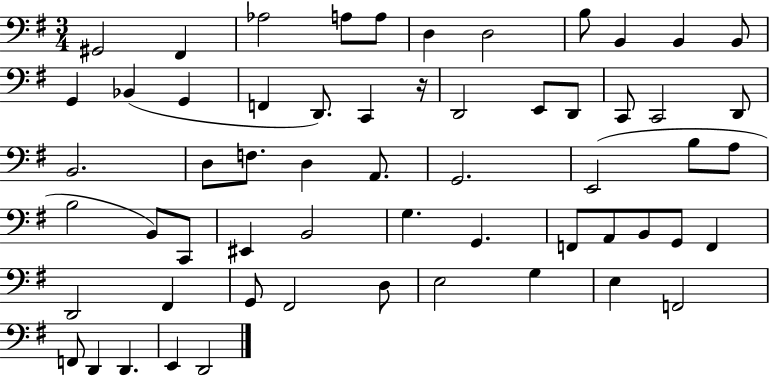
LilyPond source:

{
  \clef bass
  \numericTimeSignature
  \time 3/4
  \key g \major
  gis,2 fis,4 | aes2 a8 a8 | d4 d2 | b8 b,4 b,4 b,8 | \break g,4 bes,4( g,4 | f,4 d,8.) c,4 r16 | d,2 e,8 d,8 | c,8 c,2 d,8 | \break b,2. | d8 f8. d4 a,8. | g,2. | e,2( b8 a8 | \break b2 b,8) c,8 | eis,4 b,2 | g4. g,4. | f,8 a,8 b,8 g,8 f,4 | \break d,2 fis,4 | g,8 fis,2 d8 | e2 g4 | e4 f,2 | \break f,8 d,4 d,4. | e,4 d,2 | \bar "|."
}